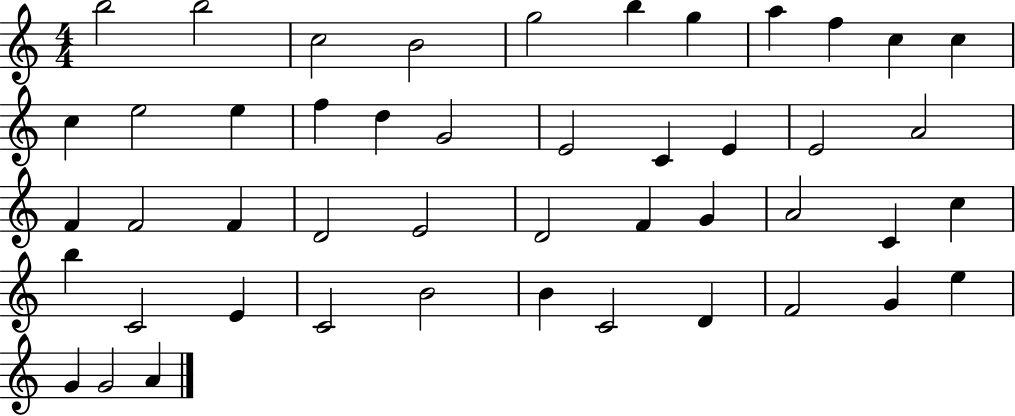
{
  \clef treble
  \numericTimeSignature
  \time 4/4
  \key c \major
  b''2 b''2 | c''2 b'2 | g''2 b''4 g''4 | a''4 f''4 c''4 c''4 | \break c''4 e''2 e''4 | f''4 d''4 g'2 | e'2 c'4 e'4 | e'2 a'2 | \break f'4 f'2 f'4 | d'2 e'2 | d'2 f'4 g'4 | a'2 c'4 c''4 | \break b''4 c'2 e'4 | c'2 b'2 | b'4 c'2 d'4 | f'2 g'4 e''4 | \break g'4 g'2 a'4 | \bar "|."
}